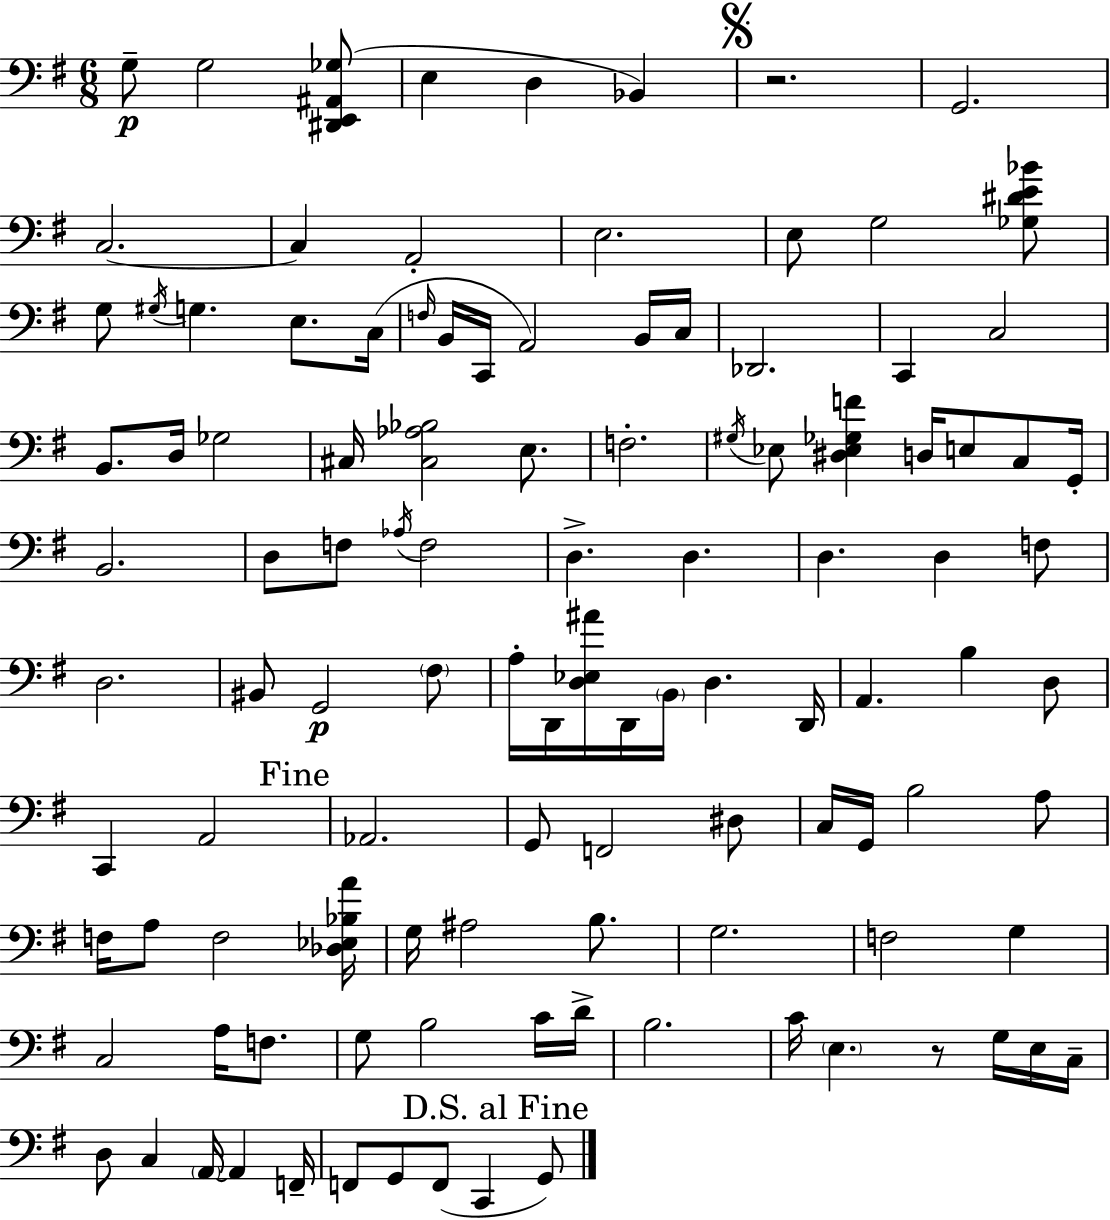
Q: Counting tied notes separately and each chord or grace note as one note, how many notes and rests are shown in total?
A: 111